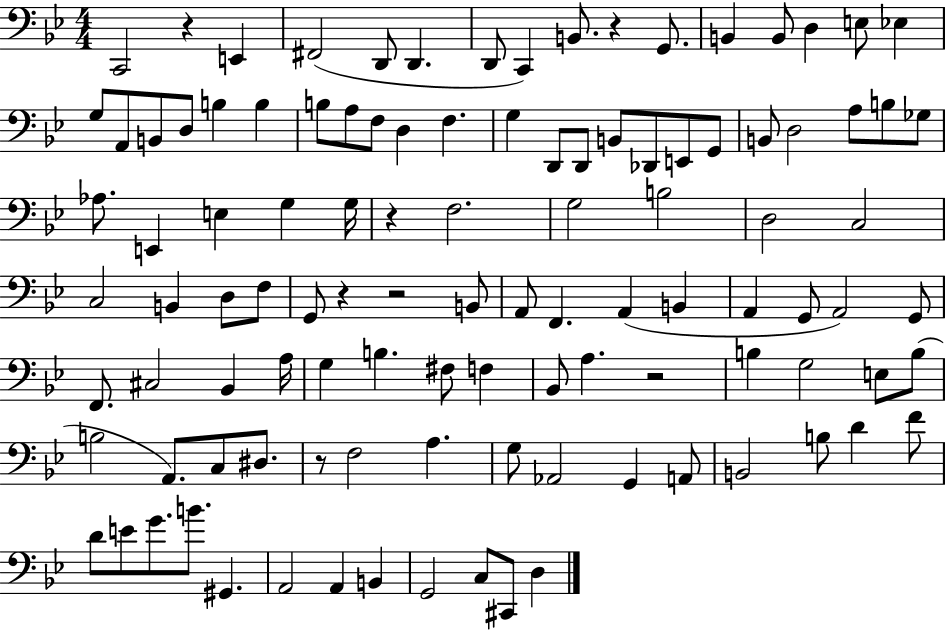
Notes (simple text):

C2/h R/q E2/q F#2/h D2/e D2/q. D2/e C2/q B2/e. R/q G2/e. B2/q B2/e D3/q E3/e Eb3/q G3/e A2/e B2/e D3/e B3/q B3/q B3/e A3/e F3/e D3/q F3/q. G3/q D2/e D2/e B2/e Db2/e E2/e G2/e B2/e D3/h A3/e B3/e Gb3/e Ab3/e. E2/q E3/q G3/q G3/s R/q F3/h. G3/h B3/h D3/h C3/h C3/h B2/q D3/e F3/e G2/e R/q R/h B2/e A2/e F2/q. A2/q B2/q A2/q G2/e A2/h G2/e F2/e. C#3/h Bb2/q A3/s G3/q B3/q. F#3/e F3/q Bb2/e A3/q. R/h B3/q G3/h E3/e B3/e B3/h A2/e. C3/e D#3/e. R/e F3/h A3/q. G3/e Ab2/h G2/q A2/e B2/h B3/e D4/q F4/e D4/e E4/e G4/e. B4/e. G#2/q. A2/h A2/q B2/q G2/h C3/e C#2/e D3/q